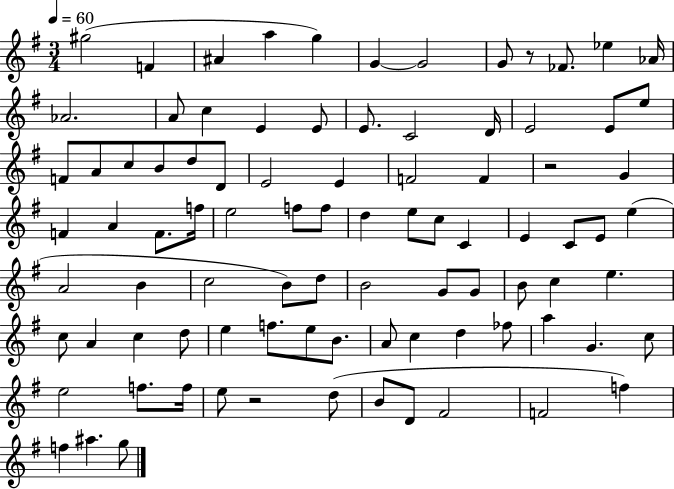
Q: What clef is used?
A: treble